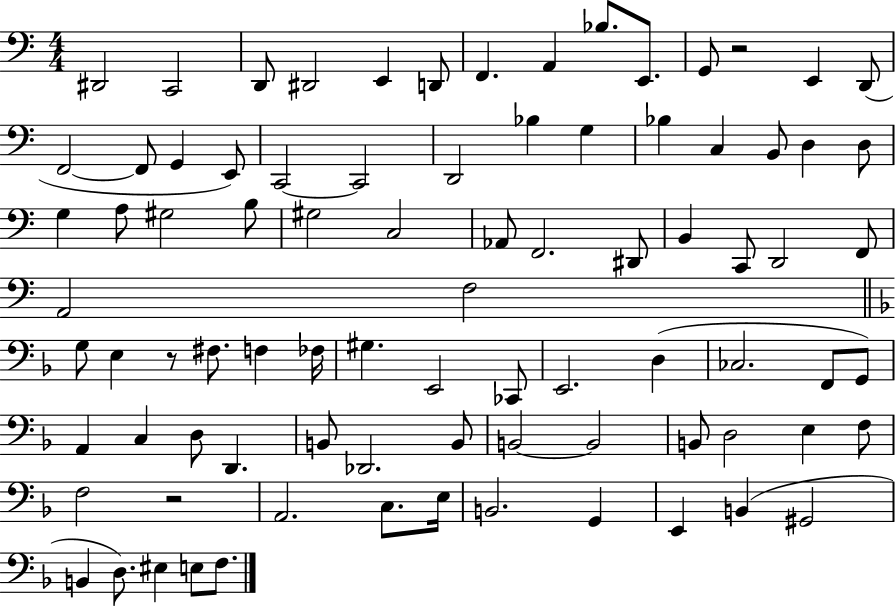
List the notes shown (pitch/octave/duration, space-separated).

D#2/h C2/h D2/e D#2/h E2/q D2/e F2/q. A2/q Bb3/e. E2/e. G2/e R/h E2/q D2/e F2/h F2/e G2/q E2/e C2/h C2/h D2/h Bb3/q G3/q Bb3/q C3/q B2/e D3/q D3/e G3/q A3/e G#3/h B3/e G#3/h C3/h Ab2/e F2/h. D#2/e B2/q C2/e D2/h F2/e A2/h F3/h G3/e E3/q R/e F#3/e. F3/q Fb3/s G#3/q. E2/h Cb2/e E2/h. D3/q Cb3/h. F2/e G2/e A2/q C3/q D3/e D2/q. B2/e Db2/h. B2/e B2/h B2/h B2/e D3/h E3/q F3/e F3/h R/h A2/h. C3/e. E3/s B2/h. G2/q E2/q B2/q G#2/h B2/q D3/e. E#3/q E3/e F3/e.